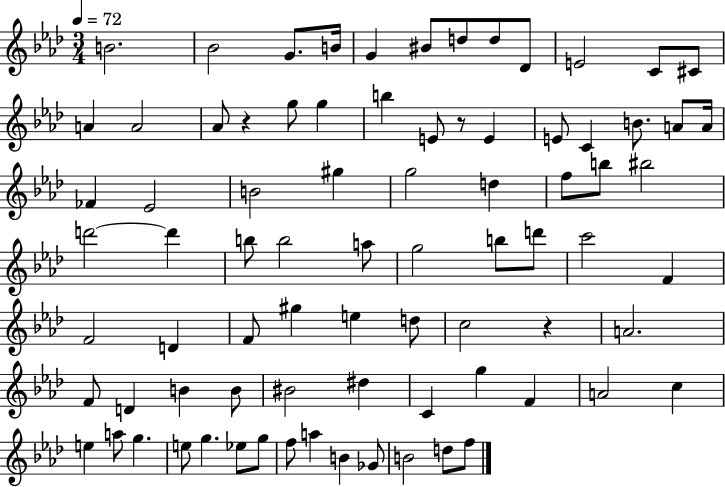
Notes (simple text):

B4/h. Bb4/h G4/e. B4/s G4/q B#4/e D5/e D5/e Db4/e E4/h C4/e C#4/e A4/q A4/h Ab4/e R/q G5/e G5/q B5/q E4/e R/e E4/q E4/e C4/q B4/e. A4/e A4/s Fb4/q Eb4/h B4/h G#5/q G5/h D5/q F5/e B5/e B#5/h D6/h D6/q B5/e B5/h A5/e G5/h B5/e D6/e C6/h F4/q F4/h D4/q F4/e G#5/q E5/q D5/e C5/h R/q A4/h. F4/e D4/q B4/q B4/e B#4/h D#5/q C4/q G5/q F4/q A4/h C5/q E5/q A5/e G5/q. E5/e G5/q. Eb5/e G5/e F5/e A5/q B4/q Gb4/e B4/h D5/e F5/e